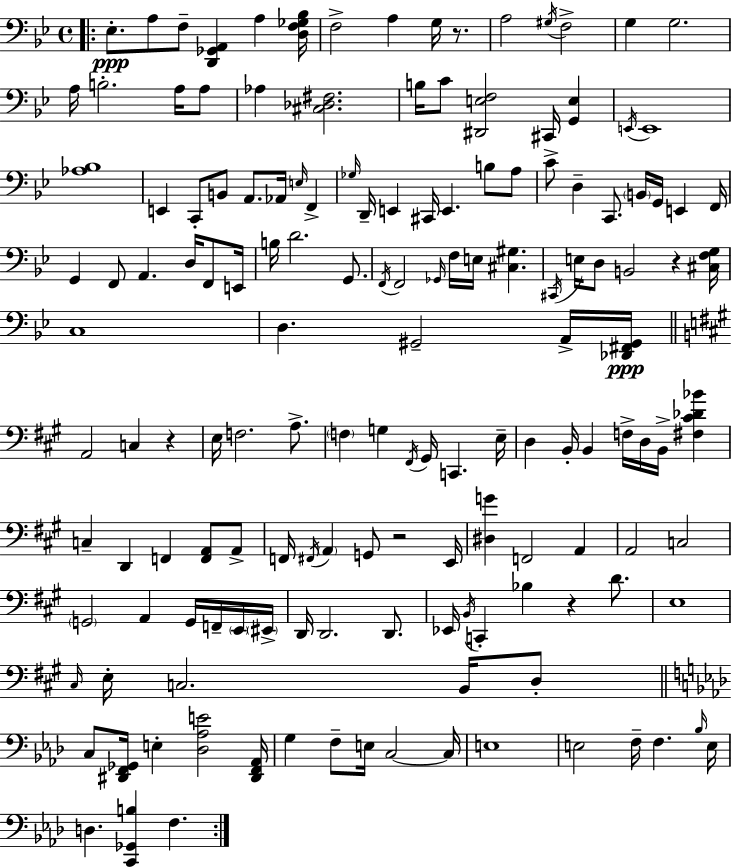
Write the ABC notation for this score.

X:1
T:
M:C
L:1/8
K:Gm clef=bass
|: !ppp!.E,3/2 A, !tenuto!F, [D,,_G,,A,,]2 A,2 [D,F,_G,B,]/2 | !accent!F,4 A,2 G,/2 z3/2 | A,4 {/^G,/2} !accent!F,4 | G,2 G,6 |
A,/2 .=B,6 A,/2 A, | _A,2 [^C,_D,^F,]6 | =B,/2 C [^D,,=E,F,]4 ^C,,/2 [G,,=E,]2 | {/=E,,/2} =E,,8 |
[_A,B,]8 | =E,,2 .C,, =B,, A,,3/2 _A,,/2 {=E,/2} !accent!F,,2 | {_G,/2} !tenuto!D,,/2 =E,,2 ^C,,/2 =E,,3 =B, A, | !accent!C !tenuto!D,2 C,,3/2 =B,,/2 G,,/2 =E,,2 F,,/2 |
G,,2 F,, A,,3 D,/2 F,, =E,,/2 | =B,/2 D6 G,,3/2 | {/F,,/2} F,,4 {_G,,/2} F,/2 =E,/2 [^C,^G,]3 | {/^C,,/2} =E,/2 D, =B,,4 z2 [^C,F,G,]/2 |
C,8 | D,3 !tenuto!^G,,4 !accent!A,,/2 !ppp![_D,,^F,,^G,,]/2 ||
K:A clef=bass
A,,4 =C,2 z2 | E,/2 =F,6 !accent!A,3/2 | =F,2 =G,2 {/^F,,/2} ^G,,/2 =C,,3 !tenuto!E,/2 | D,2 .B,,/2 B,,2 !accent!=F,/2 D,/2 !accent!B,,/2 [^F,C_D_B]2 |
!tenuto!=C,2 D,,2 =F,,2 [=F,,A,,] !accent!A,, | =F,,/2 {/^F,,/2} A,,2 =G,, z4 E,,/2 | [^D,=G]2 =F,,4 A,,2 | A,,4 =C,4 |
=G,,4 A,,2 =G,,/2 !tenuto!=F,,/2 E,,/2 !accent!^E,,/2 | D,,/2 D,,6 D,,3/2 | _E,,/2 {/B,,/2} .=C,,2 _B,2 z2 D3/2 | E,8 |
{C,/2} .E,/2 =C,6 B,,/2 .D, ||
K:Fm clef=bass
C, [^D,,F,,_G,,]/2 .=E,2 [_D,A,=E]4 [^D,,F,,A,,]/2 | G,2 !tenuto!F, =E,/2 C,4- C,/2 | =E,8 | =E,4 !tenuto!F,/2 F,3 {B,/2} =E,/2 |
=D,3 [C,,_G,,=B,]2 F,3 :|